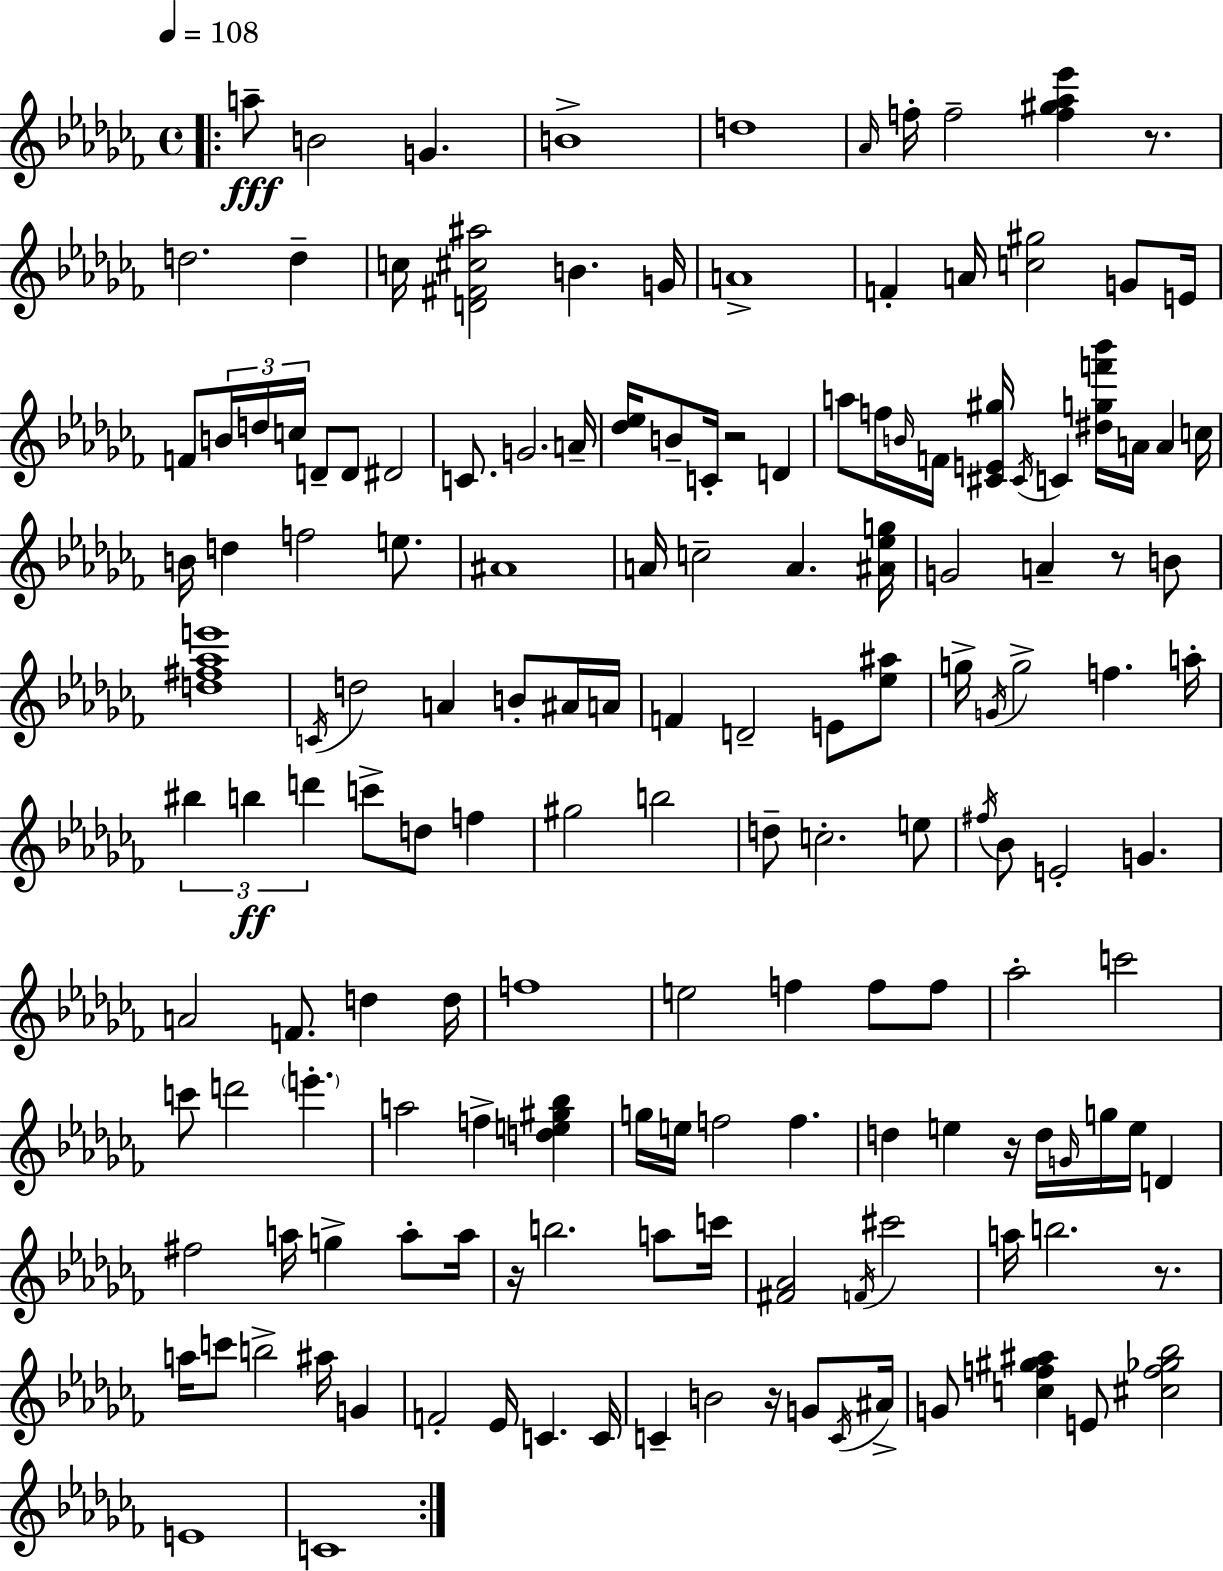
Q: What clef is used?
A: treble